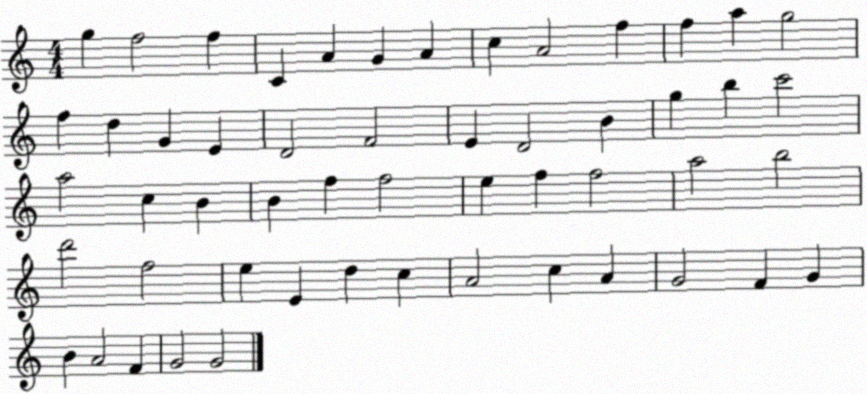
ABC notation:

X:1
T:
M:4/4
L:1/8
K:C
g2 f4 f2 | C2 A2 G2 A2 | c2 A4 f2 | f2 a2 g4 |
f2 d2 G2 E2 | D4 F4 | E2 D4 B2 | g2 b2 c'4 |
a4 c2 B2 | B2 f2 f4 | e2 f2 f4 | a4 b4 |
d'4 f4 | e2 E2 d2 c2 | A4 c2 A2 | G4 F2 G2 |
B2 A4 F2 | G4 G4 |]